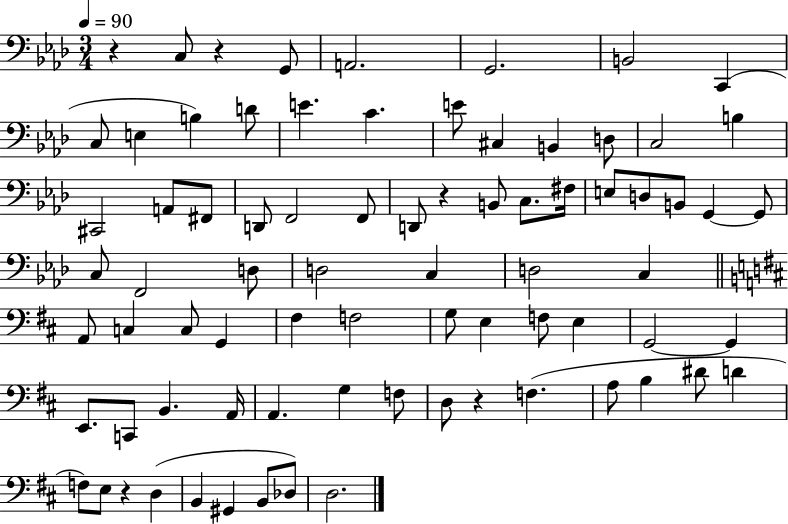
{
  \clef bass
  \numericTimeSignature
  \time 3/4
  \key aes \major
  \tempo 4 = 90
  r4 c8 r4 g,8 | a,2. | g,2. | b,2 c,4( | \break c8 e4 b4) d'8 | e'4. c'4. | e'8 cis4 b,4 d8 | c2 b4 | \break cis,2 a,8 fis,8 | d,8 f,2 f,8 | d,8 r4 b,8 c8. fis16 | e8 d8 b,8 g,4~ g,8 | \break c8 f,2 d8 | d2 c4 | d2 c4 | \bar "||" \break \key d \major a,8 c4 c8 g,4 | fis4 f2 | g8 e4 f8 e4 | g,2~ g,4 | \break e,8. c,8 b,4. a,16 | a,4. g4 f8 | d8 r4 f4.( | a8 b4 dis'8 d'4 | \break f8) e8 r4 d4( | b,4 gis,4 b,8 des8) | d2. | \bar "|."
}